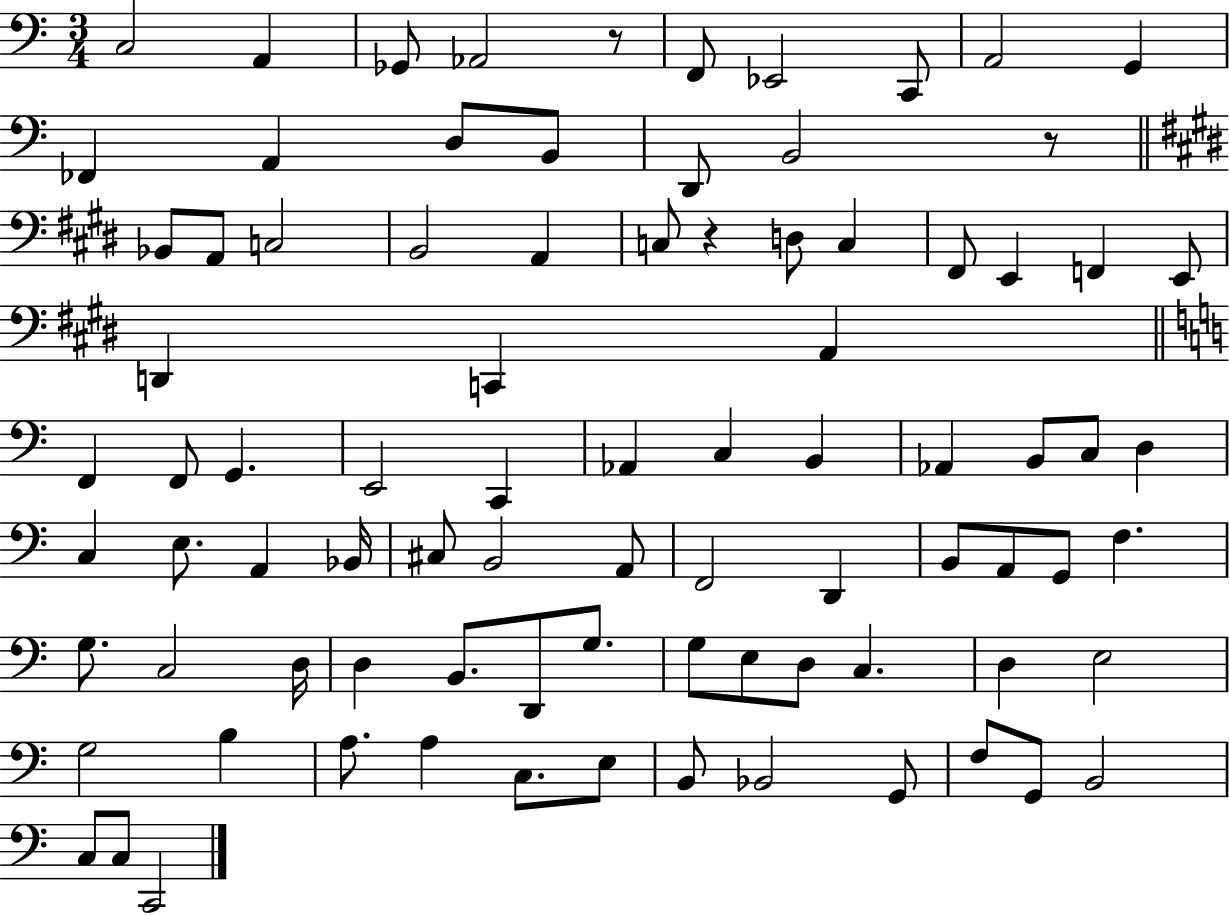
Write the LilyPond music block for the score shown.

{
  \clef bass
  \numericTimeSignature
  \time 3/4
  \key c \major
  c2 a,4 | ges,8 aes,2 r8 | f,8 ees,2 c,8 | a,2 g,4 | \break fes,4 a,4 d8 b,8 | d,8 b,2 r8 | \bar "||" \break \key e \major bes,8 a,8 c2 | b,2 a,4 | c8 r4 d8 c4 | fis,8 e,4 f,4 e,8 | \break d,4 c,4 a,4 | \bar "||" \break \key a \minor f,4 f,8 g,4. | e,2 c,4 | aes,4 c4 b,4 | aes,4 b,8 c8 d4 | \break c4 e8. a,4 bes,16 | cis8 b,2 a,8 | f,2 d,4 | b,8 a,8 g,8 f4. | \break g8. c2 d16 | d4 b,8. d,8 g8. | g8 e8 d8 c4. | d4 e2 | \break g2 b4 | a8. a4 c8. e8 | b,8 bes,2 g,8 | f8 g,8 b,2 | \break c8 c8 c,2 | \bar "|."
}